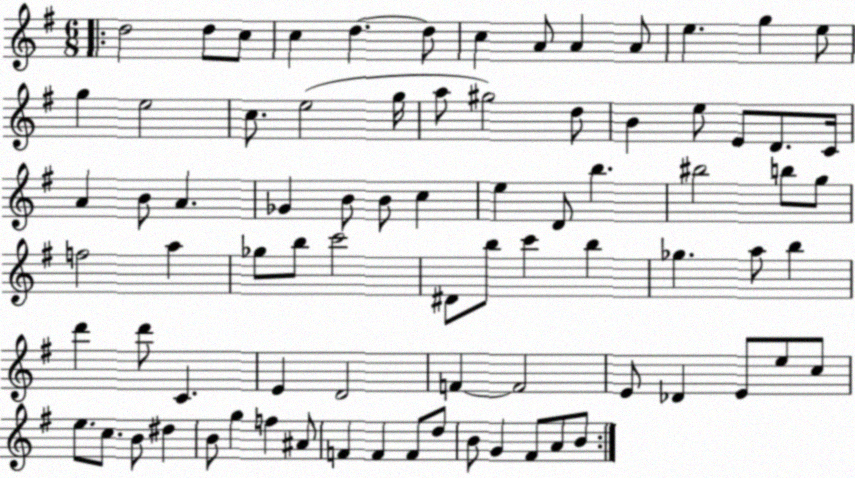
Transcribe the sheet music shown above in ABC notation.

X:1
T:
M:6/8
L:1/8
K:G
|: d4 d c | c2 d3- d | c2 A A2 A | e3 g2 e |
g2 e4 | c3/2 (e4 g/2 | a ^g4) d | B2 e E D3/2 C/2 |
A2 B A3 | _G2 B B c2 | e2 D b3 | ^b4 =b g |
=f4 a2 | _g b c'4 | ^D b c'2 b2 | _g3 a b2 |
d'2 d' C3 | E2 D4 | =F2- =F4 | E _D2 E e c |
e3/2 c3/2 B ^d2 | B g2 =f2 ^A | =F2 =F2 =F d | B G2 F A B :|